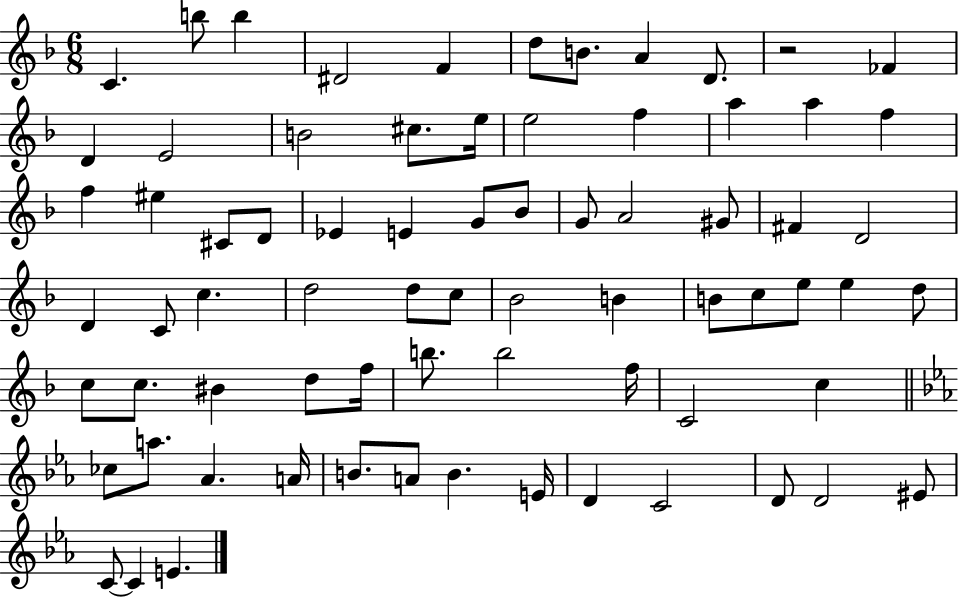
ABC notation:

X:1
T:
M:6/8
L:1/8
K:F
C3 =b =b2 | ^D4 F2 | d =B3/2 A2 D3/2 | z4 _F2 |
D2 E4 | =B4 ^c3/2 e/2 | e4 f2 | a2 a2 f2 |
f2 ^e2 ^C D | _E2 =E2 G B | G A4 ^G | ^F2 D4 |
D2 C c3 | d4 d c | B4 =B2 | =B c e e2 d |
c c3/2 ^B2 d f/2 | =b3/2 =b4 f/2 | C4 c2 ||
K:Eb
_c =a3/2 _A3 =A/2 | =B3/2 =A =B3 =E/2 | D2 C4 | D D4 ^E |
C- C2 =E3 |]